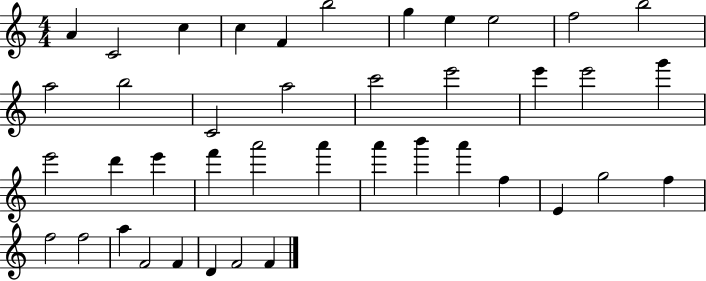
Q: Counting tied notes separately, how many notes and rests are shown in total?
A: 41